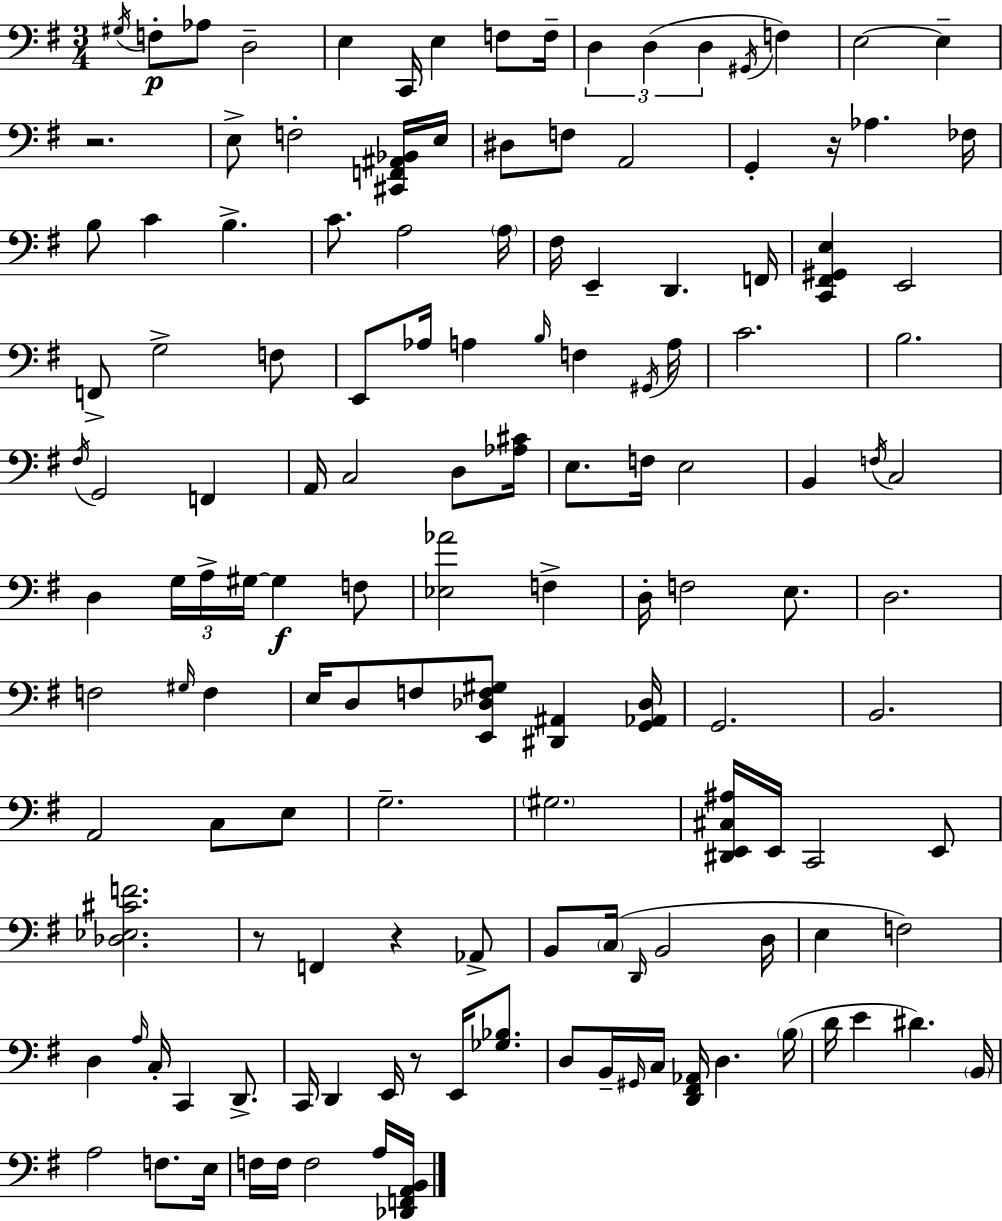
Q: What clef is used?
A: bass